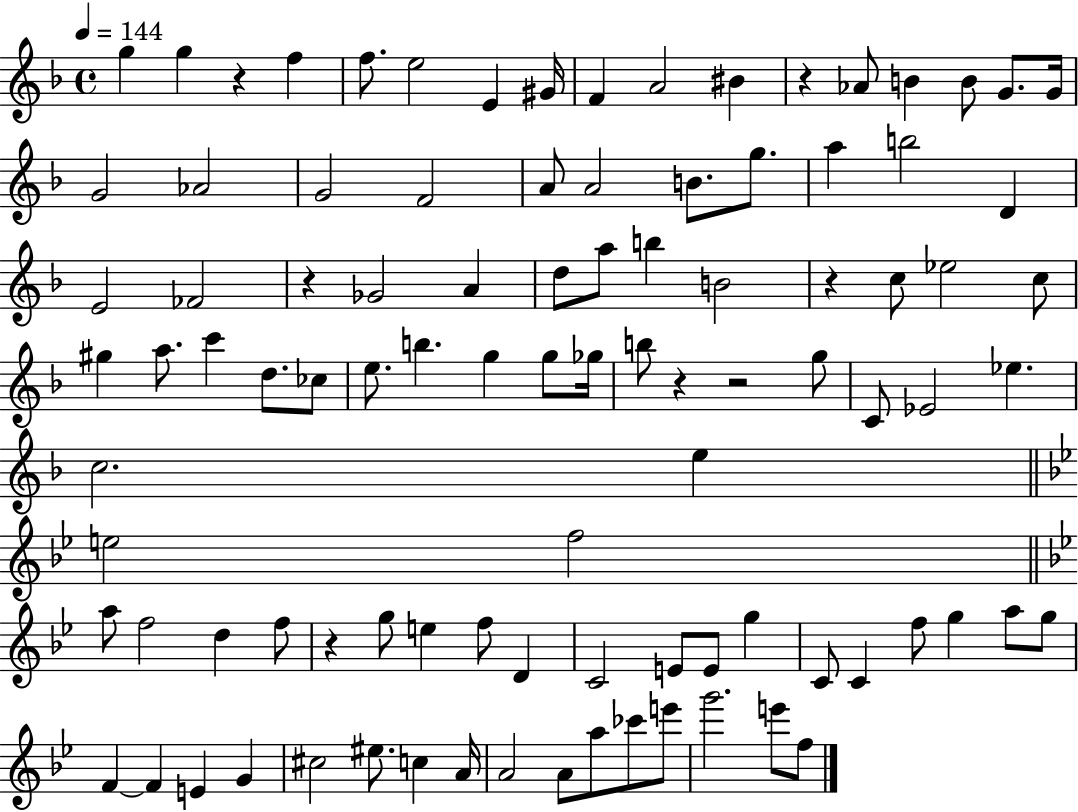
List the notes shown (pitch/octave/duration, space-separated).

G5/q G5/q R/q F5/q F5/e. E5/h E4/q G#4/s F4/q A4/h B#4/q R/q Ab4/e B4/q B4/e G4/e. G4/s G4/h Ab4/h G4/h F4/h A4/e A4/h B4/e. G5/e. A5/q B5/h D4/q E4/h Fb4/h R/q Gb4/h A4/q D5/e A5/e B5/q B4/h R/q C5/e Eb5/h C5/e G#5/q A5/e. C6/q D5/e. Cb5/e E5/e. B5/q. G5/q G5/e Gb5/s B5/e R/q R/h G5/e C4/e Eb4/h Eb5/q. C5/h. E5/q E5/h F5/h A5/e F5/h D5/q F5/e R/q G5/e E5/q F5/e D4/q C4/h E4/e E4/e G5/q C4/e C4/q F5/e G5/q A5/e G5/e F4/q F4/q E4/q G4/q C#5/h E#5/e. C5/q A4/s A4/h A4/e A5/e Cb6/e E6/e G6/h. E6/e F5/e